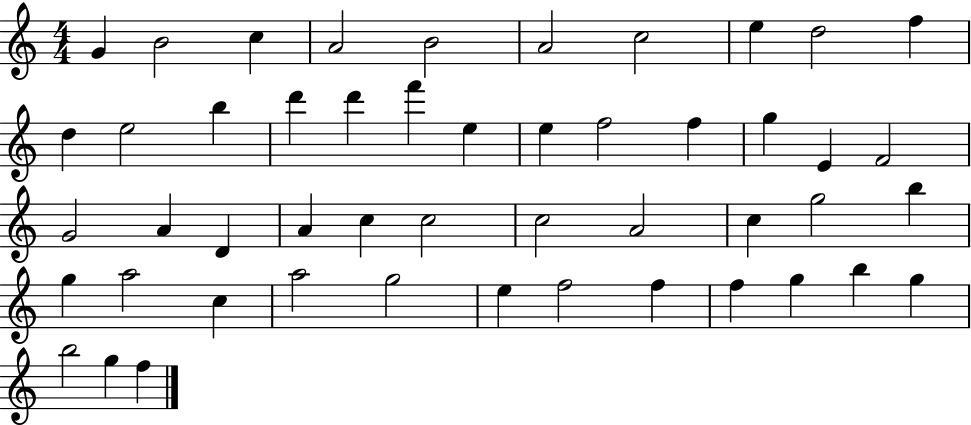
G4/q B4/h C5/q A4/h B4/h A4/h C5/h E5/q D5/h F5/q D5/q E5/h B5/q D6/q D6/q F6/q E5/q E5/q F5/h F5/q G5/q E4/q F4/h G4/h A4/q D4/q A4/q C5/q C5/h C5/h A4/h C5/q G5/h B5/q G5/q A5/h C5/q A5/h G5/h E5/q F5/h F5/q F5/q G5/q B5/q G5/q B5/h G5/q F5/q